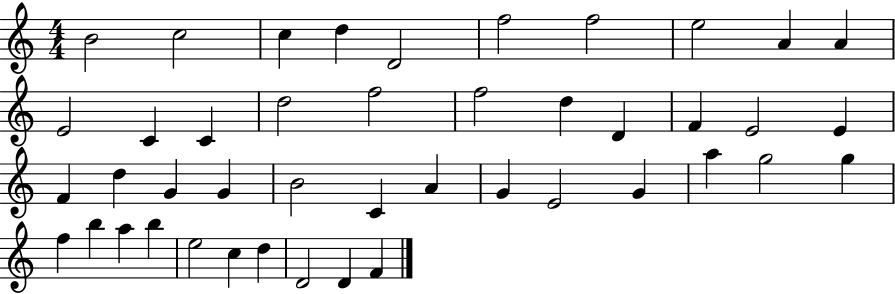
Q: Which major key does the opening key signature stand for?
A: C major